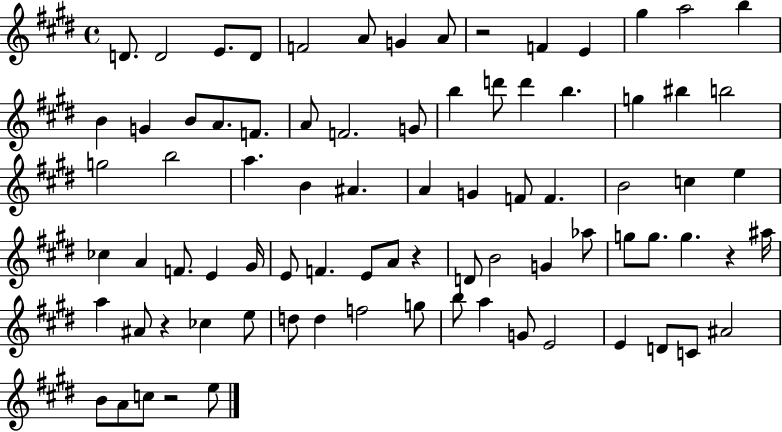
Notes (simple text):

D4/e. D4/h E4/e. D4/e F4/h A4/e G4/q A4/e R/h F4/q E4/q G#5/q A5/h B5/q B4/q G4/q B4/e A4/e. F4/e. A4/e F4/h. G4/e B5/q D6/e D6/q B5/q. G5/q B#5/q B5/h G5/h B5/h A5/q. B4/q A#4/q. A4/q G4/q F4/e F4/q. B4/h C5/q E5/q Cb5/q A4/q F4/e. E4/q G#4/s E4/e F4/q. E4/e A4/e R/q D4/e B4/h G4/q Ab5/e G5/e G5/e. G5/q. R/q A#5/s A5/q A#4/e R/q Cb5/q E5/e D5/e D5/q F5/h G5/e B5/e A5/q G4/e E4/h E4/q D4/e C4/e A#4/h B4/e A4/e C5/e R/h E5/e